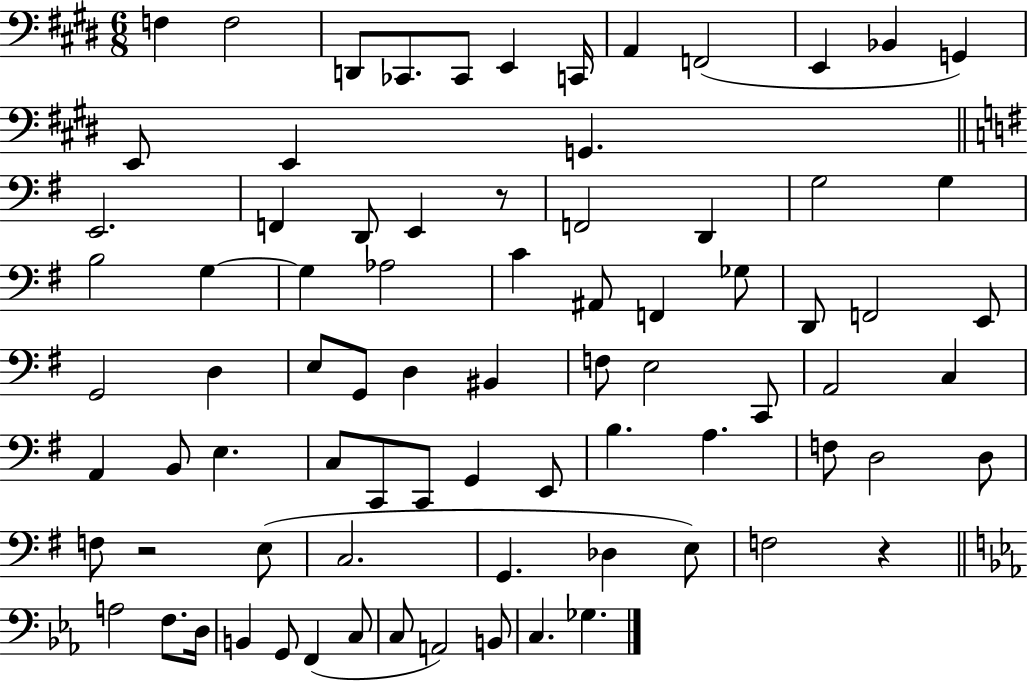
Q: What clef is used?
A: bass